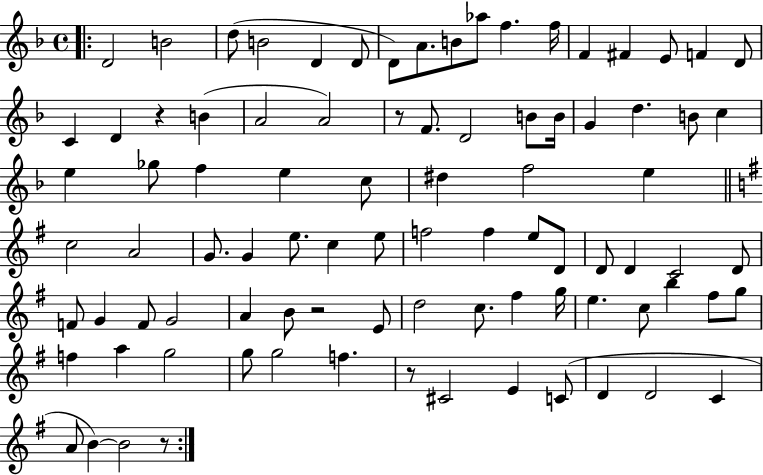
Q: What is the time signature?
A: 4/4